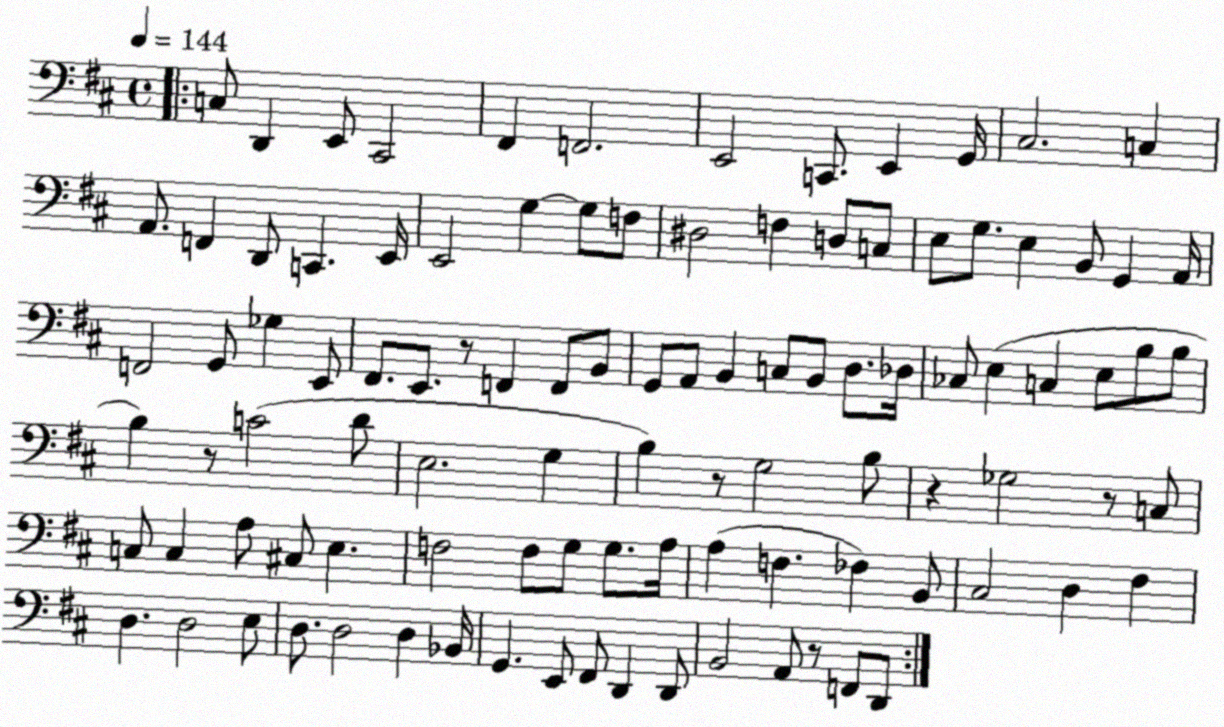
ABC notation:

X:1
T:
M:C
L:1/8
Q:1/4=144
K:D clef=bass
|: =C, D,,2 E,, ^C,,4 | F,,2 =F,,6 | E,,4 =C,,3/2 E,,2 G,,/2 | C,6 =C,2 |
A,,3/2 =F,,2 D,, =C,,3 E,,/2 | E,,4 G,2- G, =F, | ^D,4 =F,2 =D, =C, | E, G,3/2 E,2 B,, G,,2 A,,/2 |
=F,,4 G,, _G,2 E,, | F,,3/2 E,,3/2 z =F,,2 =F,, B,, | G,, A,, B,,2 =C, B,, D,3/2 _D,/2 | _C, (E,2 =C,2 E, B, B, |
B,2) z (=C4 D | E,6 G,2 | B,2) z G,4 B, | z2 _G,4 z =C, |
=C, =C,2 A, ^C, E,3 | =F,4 =F, G, G,3/2 A,/2 | (A,2 =F,3 _F,2) B,, | C,4 D,2 F,2 |
D,3 D,4 E, | D,3/2 D,4 D,2 _B,,/2 | G,,3 E,, F,, D,,2 D,, | B,,4 A,, z =F,, D,, :|